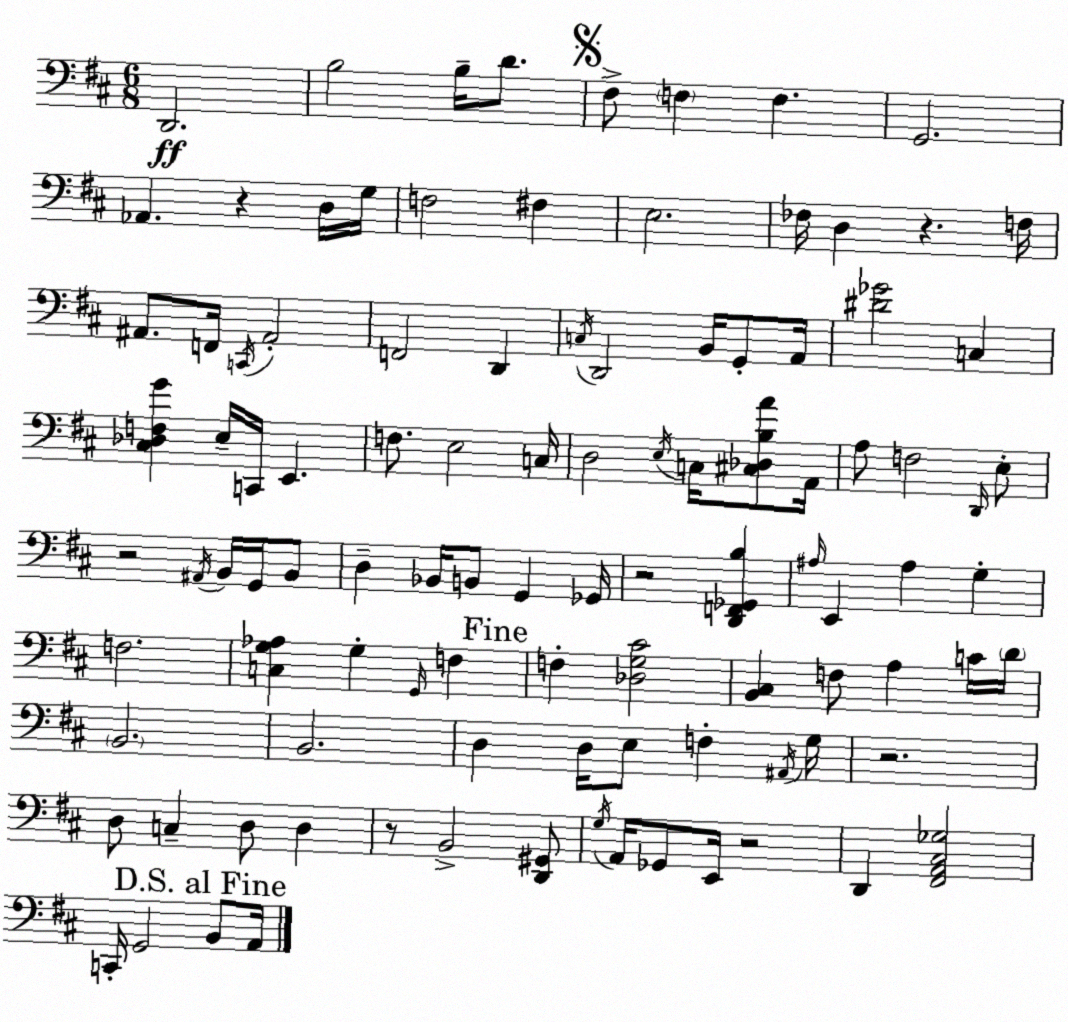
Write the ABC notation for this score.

X:1
T:
M:6/8
L:1/8
K:D clef=bass
!ff!D,,6 | B,4 !tenuto!B,/2 D3/2 !segno!| !accent!F, =F,2 =F,3 | G,,6 |
_A,,3 z2 D,/2 G,/2 | =F,4 ^F,2 | E,6 | _F,/2 D,2 z3 =F,/2 |
^A,,3/2 =F,,/2 {/=C,,/2} .^A,,4 | =F,,4 D,,2 | {/=C,/2} D,,4 B,,/2 .G,, A,,/2 | [^D_G]4 =C,2 |
[C,_D,=F,G]2 !tenuto!E,/2 =C,,/2 E,,3 | =F,3/2 E,4 =C,/2 | D,4 {/E,/2} =C,/2 [^C,_D,B,A] A,,/2 | A, =F,4 {D,,/2} .E, |
z4 {/^A,,/2} B,,/2 G,,/2 B,, | !tenuto!D,2 _B,,/2 =B,, G,,2 _G,,/2 | z4 [D,,=F,,_G,,B,]2 | {^A,/2} E,,2 ^A,2 .G,2 |
=F,6 | [=C,G,_A,]2 .G,2 {G,,/2} =F,2 "^Fine"| .=F,2 [_D,G,C]4 | [B,,C,]2 =F, A,2 =C/2 D/2 |
B,,6 | B,,6 | D,2 D,/2 E, .=F,2 {/^A,,/2} G,/2 | z6 |
D, !tenuto!=C,2 D, D,2 | z !accent!B,,4 [D,,^G,,] | {/G,/2} A,,/2 _G,, E,,/2 z4 | D,,2 [F,,A,,C,_G,]4 |
.=C,,/2 G,,4 B,, A,,/2 "^D.S. al Fine"|]